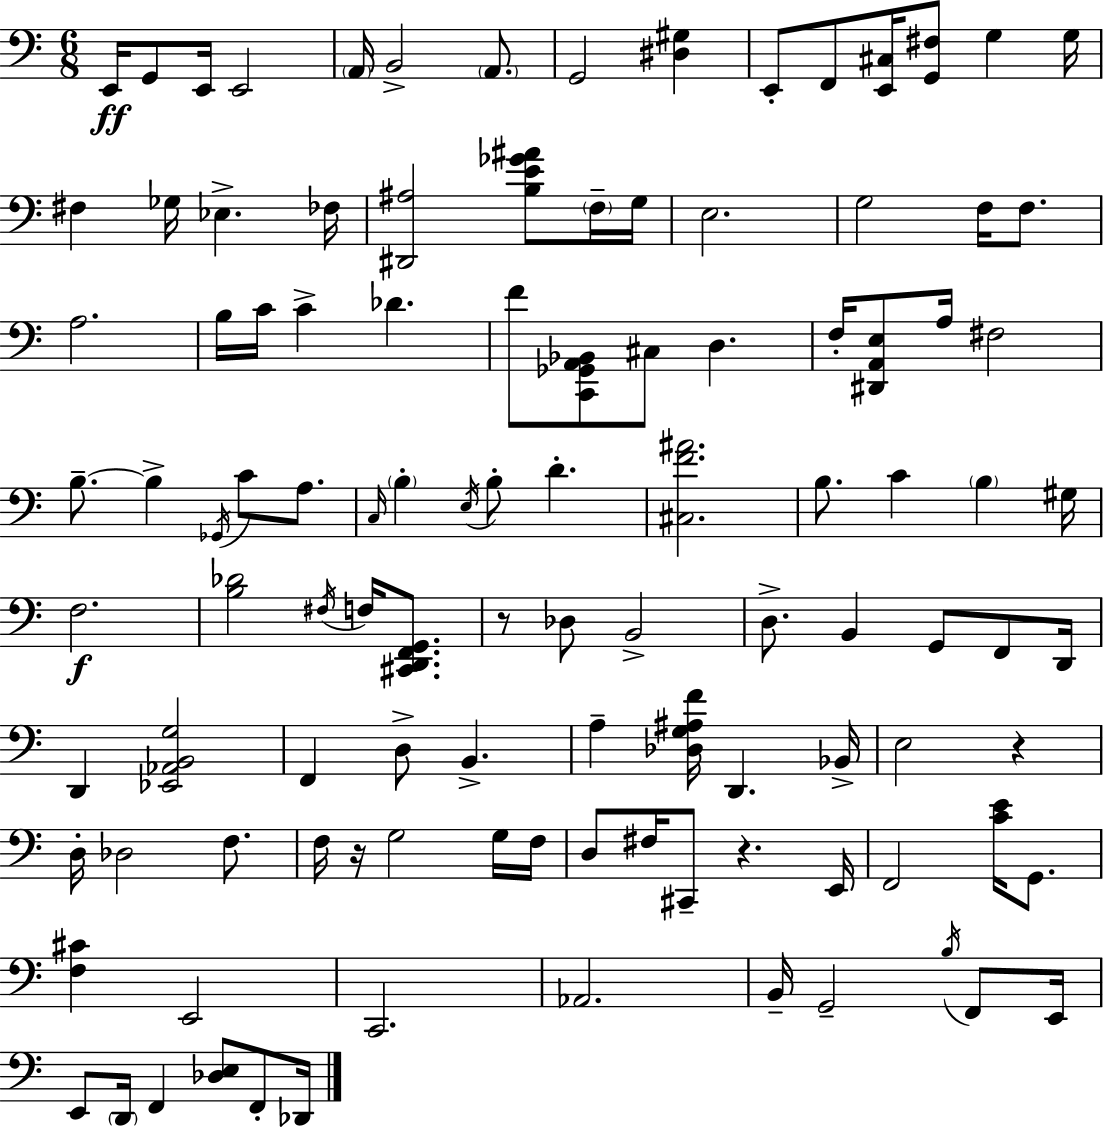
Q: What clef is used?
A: bass